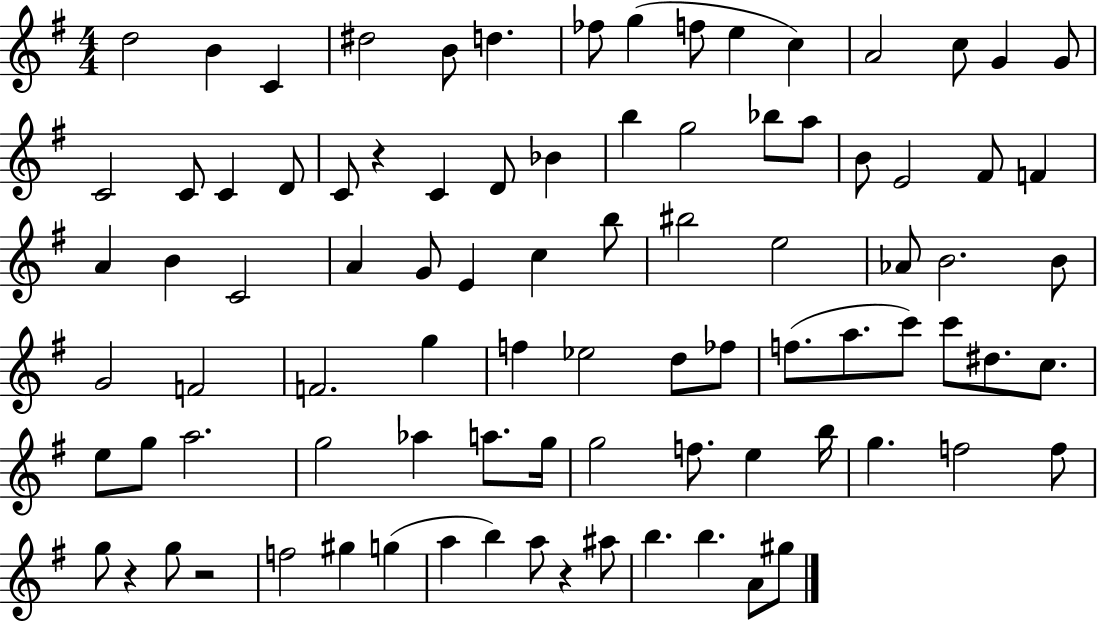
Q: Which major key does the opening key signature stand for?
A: G major